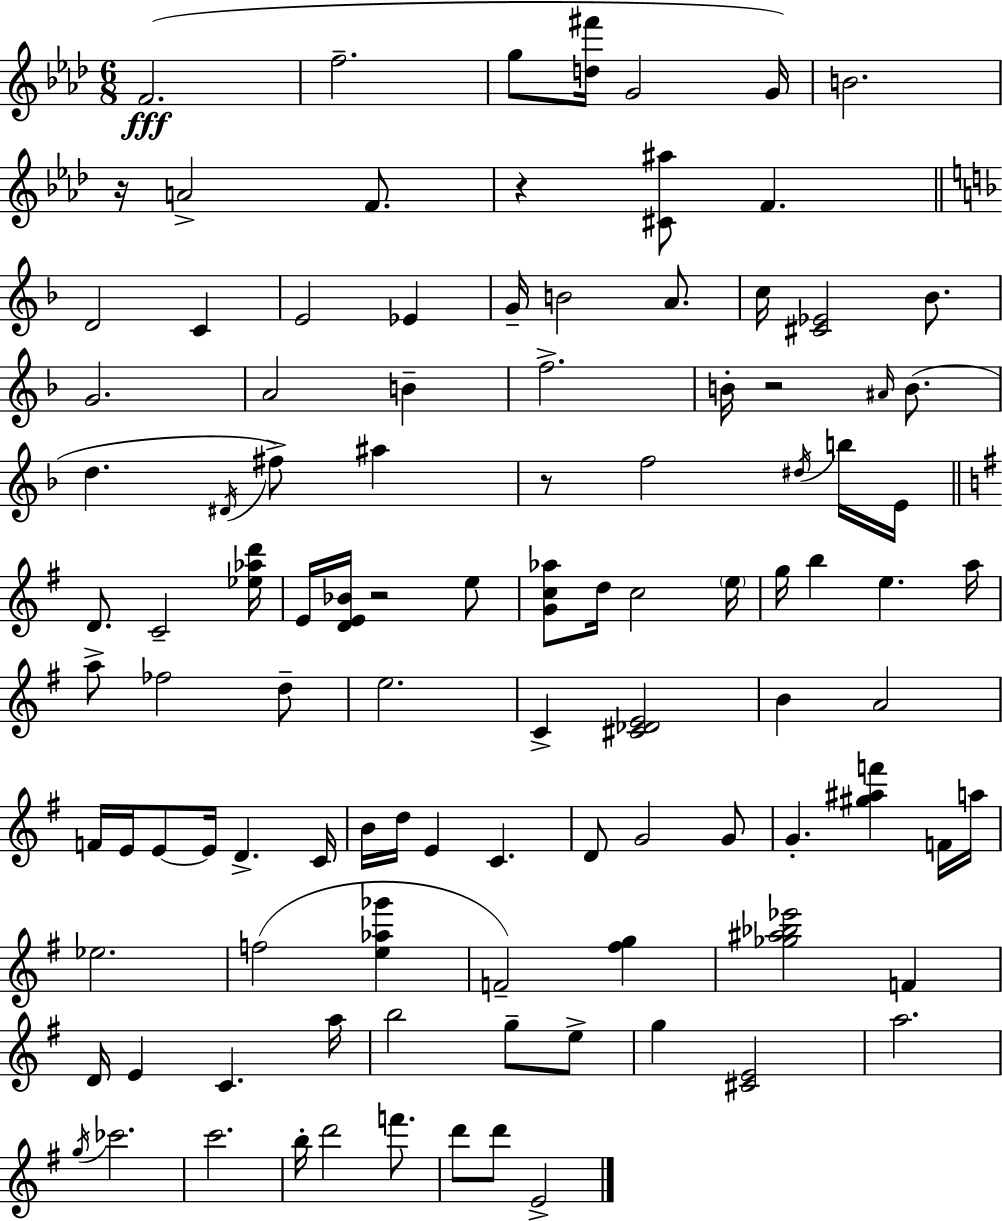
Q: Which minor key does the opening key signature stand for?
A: F minor